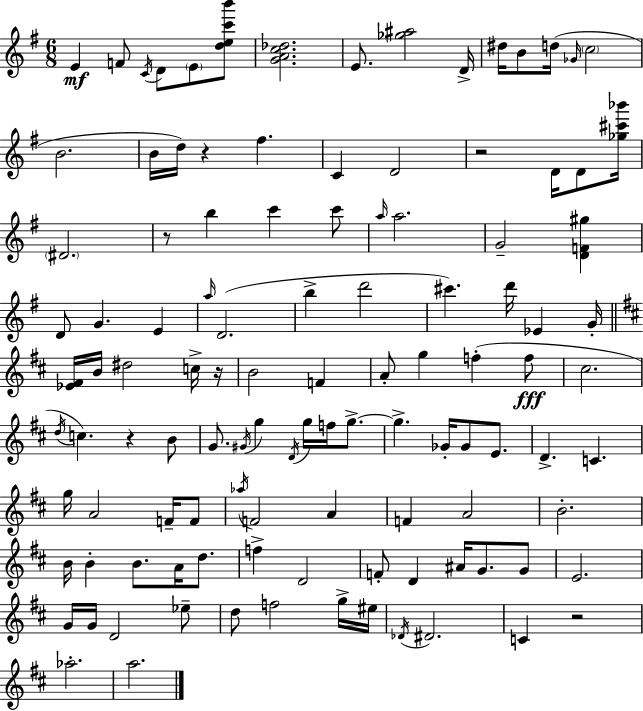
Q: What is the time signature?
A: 6/8